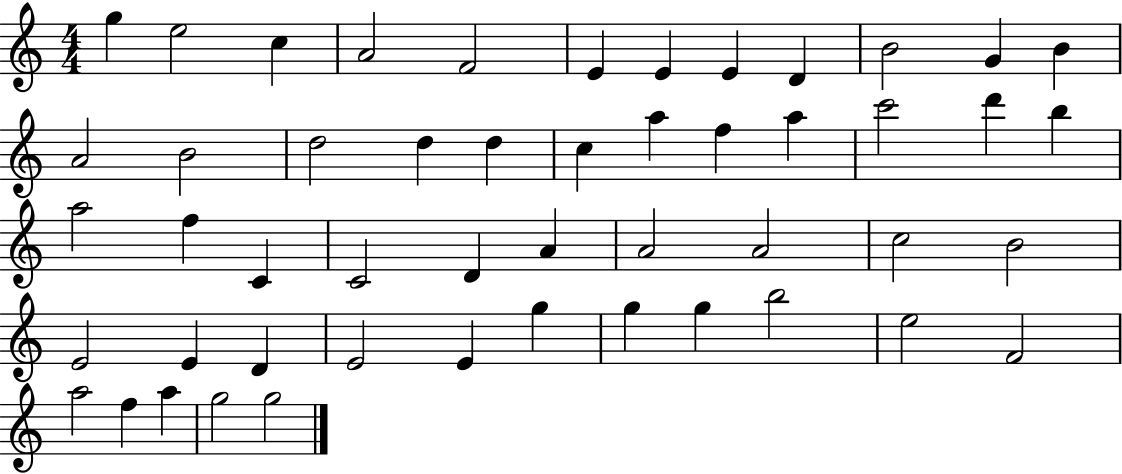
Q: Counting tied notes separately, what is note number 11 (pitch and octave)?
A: G4